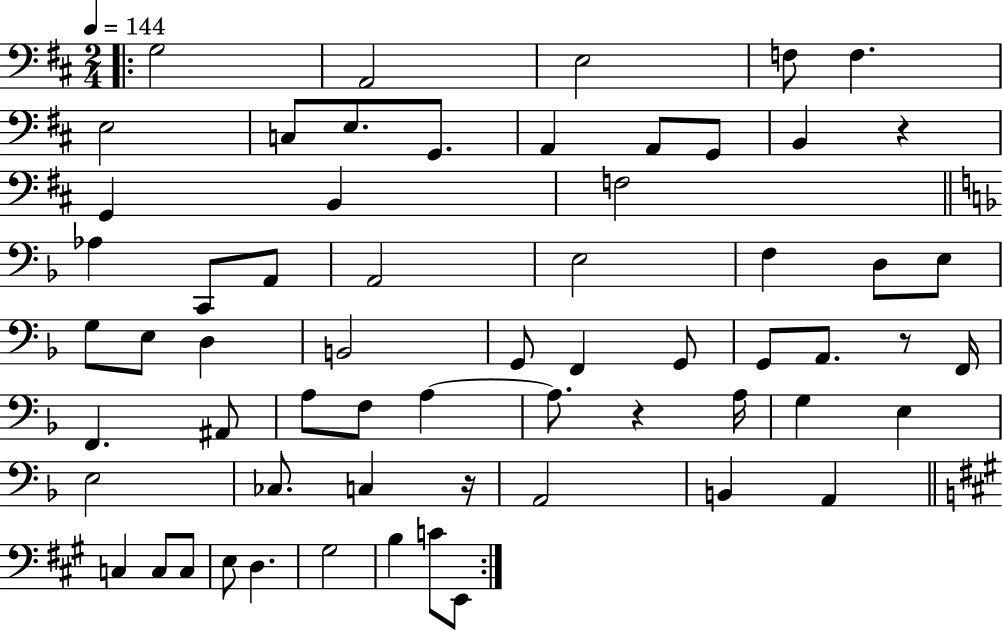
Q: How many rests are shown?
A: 4